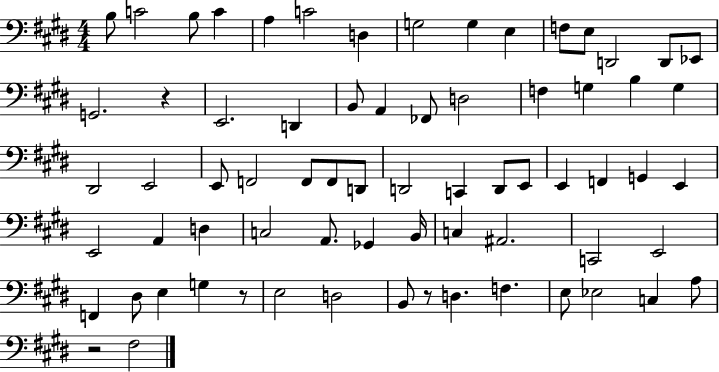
{
  \clef bass
  \numericTimeSignature
  \time 4/4
  \key e \major
  b8 c'2 b8 c'4 | a4 c'2 d4 | g2 g4 e4 | f8 e8 d,2 d,8 ees,8 | \break g,2. r4 | e,2. d,4 | b,8 a,4 fes,8 d2 | f4 g4 b4 g4 | \break dis,2 e,2 | e,8 f,2 f,8 f,8 d,8 | d,2 c,4 d,8 e,8 | e,4 f,4 g,4 e,4 | \break e,2 a,4 d4 | c2 a,8. ges,4 b,16 | c4 ais,2. | c,2 e,2 | \break f,4 dis8 e4 g4 r8 | e2 d2 | b,8 r8 d4. f4. | e8 ees2 c4 a8 | \break r2 fis2 | \bar "|."
}